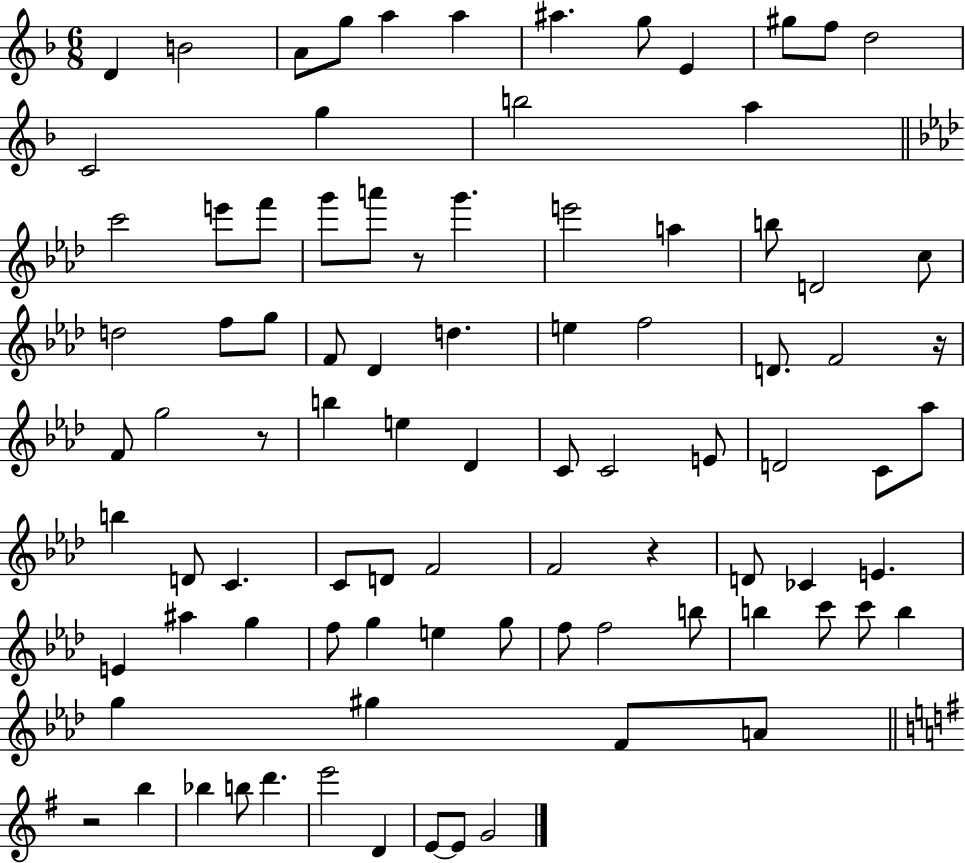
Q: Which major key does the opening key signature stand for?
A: F major